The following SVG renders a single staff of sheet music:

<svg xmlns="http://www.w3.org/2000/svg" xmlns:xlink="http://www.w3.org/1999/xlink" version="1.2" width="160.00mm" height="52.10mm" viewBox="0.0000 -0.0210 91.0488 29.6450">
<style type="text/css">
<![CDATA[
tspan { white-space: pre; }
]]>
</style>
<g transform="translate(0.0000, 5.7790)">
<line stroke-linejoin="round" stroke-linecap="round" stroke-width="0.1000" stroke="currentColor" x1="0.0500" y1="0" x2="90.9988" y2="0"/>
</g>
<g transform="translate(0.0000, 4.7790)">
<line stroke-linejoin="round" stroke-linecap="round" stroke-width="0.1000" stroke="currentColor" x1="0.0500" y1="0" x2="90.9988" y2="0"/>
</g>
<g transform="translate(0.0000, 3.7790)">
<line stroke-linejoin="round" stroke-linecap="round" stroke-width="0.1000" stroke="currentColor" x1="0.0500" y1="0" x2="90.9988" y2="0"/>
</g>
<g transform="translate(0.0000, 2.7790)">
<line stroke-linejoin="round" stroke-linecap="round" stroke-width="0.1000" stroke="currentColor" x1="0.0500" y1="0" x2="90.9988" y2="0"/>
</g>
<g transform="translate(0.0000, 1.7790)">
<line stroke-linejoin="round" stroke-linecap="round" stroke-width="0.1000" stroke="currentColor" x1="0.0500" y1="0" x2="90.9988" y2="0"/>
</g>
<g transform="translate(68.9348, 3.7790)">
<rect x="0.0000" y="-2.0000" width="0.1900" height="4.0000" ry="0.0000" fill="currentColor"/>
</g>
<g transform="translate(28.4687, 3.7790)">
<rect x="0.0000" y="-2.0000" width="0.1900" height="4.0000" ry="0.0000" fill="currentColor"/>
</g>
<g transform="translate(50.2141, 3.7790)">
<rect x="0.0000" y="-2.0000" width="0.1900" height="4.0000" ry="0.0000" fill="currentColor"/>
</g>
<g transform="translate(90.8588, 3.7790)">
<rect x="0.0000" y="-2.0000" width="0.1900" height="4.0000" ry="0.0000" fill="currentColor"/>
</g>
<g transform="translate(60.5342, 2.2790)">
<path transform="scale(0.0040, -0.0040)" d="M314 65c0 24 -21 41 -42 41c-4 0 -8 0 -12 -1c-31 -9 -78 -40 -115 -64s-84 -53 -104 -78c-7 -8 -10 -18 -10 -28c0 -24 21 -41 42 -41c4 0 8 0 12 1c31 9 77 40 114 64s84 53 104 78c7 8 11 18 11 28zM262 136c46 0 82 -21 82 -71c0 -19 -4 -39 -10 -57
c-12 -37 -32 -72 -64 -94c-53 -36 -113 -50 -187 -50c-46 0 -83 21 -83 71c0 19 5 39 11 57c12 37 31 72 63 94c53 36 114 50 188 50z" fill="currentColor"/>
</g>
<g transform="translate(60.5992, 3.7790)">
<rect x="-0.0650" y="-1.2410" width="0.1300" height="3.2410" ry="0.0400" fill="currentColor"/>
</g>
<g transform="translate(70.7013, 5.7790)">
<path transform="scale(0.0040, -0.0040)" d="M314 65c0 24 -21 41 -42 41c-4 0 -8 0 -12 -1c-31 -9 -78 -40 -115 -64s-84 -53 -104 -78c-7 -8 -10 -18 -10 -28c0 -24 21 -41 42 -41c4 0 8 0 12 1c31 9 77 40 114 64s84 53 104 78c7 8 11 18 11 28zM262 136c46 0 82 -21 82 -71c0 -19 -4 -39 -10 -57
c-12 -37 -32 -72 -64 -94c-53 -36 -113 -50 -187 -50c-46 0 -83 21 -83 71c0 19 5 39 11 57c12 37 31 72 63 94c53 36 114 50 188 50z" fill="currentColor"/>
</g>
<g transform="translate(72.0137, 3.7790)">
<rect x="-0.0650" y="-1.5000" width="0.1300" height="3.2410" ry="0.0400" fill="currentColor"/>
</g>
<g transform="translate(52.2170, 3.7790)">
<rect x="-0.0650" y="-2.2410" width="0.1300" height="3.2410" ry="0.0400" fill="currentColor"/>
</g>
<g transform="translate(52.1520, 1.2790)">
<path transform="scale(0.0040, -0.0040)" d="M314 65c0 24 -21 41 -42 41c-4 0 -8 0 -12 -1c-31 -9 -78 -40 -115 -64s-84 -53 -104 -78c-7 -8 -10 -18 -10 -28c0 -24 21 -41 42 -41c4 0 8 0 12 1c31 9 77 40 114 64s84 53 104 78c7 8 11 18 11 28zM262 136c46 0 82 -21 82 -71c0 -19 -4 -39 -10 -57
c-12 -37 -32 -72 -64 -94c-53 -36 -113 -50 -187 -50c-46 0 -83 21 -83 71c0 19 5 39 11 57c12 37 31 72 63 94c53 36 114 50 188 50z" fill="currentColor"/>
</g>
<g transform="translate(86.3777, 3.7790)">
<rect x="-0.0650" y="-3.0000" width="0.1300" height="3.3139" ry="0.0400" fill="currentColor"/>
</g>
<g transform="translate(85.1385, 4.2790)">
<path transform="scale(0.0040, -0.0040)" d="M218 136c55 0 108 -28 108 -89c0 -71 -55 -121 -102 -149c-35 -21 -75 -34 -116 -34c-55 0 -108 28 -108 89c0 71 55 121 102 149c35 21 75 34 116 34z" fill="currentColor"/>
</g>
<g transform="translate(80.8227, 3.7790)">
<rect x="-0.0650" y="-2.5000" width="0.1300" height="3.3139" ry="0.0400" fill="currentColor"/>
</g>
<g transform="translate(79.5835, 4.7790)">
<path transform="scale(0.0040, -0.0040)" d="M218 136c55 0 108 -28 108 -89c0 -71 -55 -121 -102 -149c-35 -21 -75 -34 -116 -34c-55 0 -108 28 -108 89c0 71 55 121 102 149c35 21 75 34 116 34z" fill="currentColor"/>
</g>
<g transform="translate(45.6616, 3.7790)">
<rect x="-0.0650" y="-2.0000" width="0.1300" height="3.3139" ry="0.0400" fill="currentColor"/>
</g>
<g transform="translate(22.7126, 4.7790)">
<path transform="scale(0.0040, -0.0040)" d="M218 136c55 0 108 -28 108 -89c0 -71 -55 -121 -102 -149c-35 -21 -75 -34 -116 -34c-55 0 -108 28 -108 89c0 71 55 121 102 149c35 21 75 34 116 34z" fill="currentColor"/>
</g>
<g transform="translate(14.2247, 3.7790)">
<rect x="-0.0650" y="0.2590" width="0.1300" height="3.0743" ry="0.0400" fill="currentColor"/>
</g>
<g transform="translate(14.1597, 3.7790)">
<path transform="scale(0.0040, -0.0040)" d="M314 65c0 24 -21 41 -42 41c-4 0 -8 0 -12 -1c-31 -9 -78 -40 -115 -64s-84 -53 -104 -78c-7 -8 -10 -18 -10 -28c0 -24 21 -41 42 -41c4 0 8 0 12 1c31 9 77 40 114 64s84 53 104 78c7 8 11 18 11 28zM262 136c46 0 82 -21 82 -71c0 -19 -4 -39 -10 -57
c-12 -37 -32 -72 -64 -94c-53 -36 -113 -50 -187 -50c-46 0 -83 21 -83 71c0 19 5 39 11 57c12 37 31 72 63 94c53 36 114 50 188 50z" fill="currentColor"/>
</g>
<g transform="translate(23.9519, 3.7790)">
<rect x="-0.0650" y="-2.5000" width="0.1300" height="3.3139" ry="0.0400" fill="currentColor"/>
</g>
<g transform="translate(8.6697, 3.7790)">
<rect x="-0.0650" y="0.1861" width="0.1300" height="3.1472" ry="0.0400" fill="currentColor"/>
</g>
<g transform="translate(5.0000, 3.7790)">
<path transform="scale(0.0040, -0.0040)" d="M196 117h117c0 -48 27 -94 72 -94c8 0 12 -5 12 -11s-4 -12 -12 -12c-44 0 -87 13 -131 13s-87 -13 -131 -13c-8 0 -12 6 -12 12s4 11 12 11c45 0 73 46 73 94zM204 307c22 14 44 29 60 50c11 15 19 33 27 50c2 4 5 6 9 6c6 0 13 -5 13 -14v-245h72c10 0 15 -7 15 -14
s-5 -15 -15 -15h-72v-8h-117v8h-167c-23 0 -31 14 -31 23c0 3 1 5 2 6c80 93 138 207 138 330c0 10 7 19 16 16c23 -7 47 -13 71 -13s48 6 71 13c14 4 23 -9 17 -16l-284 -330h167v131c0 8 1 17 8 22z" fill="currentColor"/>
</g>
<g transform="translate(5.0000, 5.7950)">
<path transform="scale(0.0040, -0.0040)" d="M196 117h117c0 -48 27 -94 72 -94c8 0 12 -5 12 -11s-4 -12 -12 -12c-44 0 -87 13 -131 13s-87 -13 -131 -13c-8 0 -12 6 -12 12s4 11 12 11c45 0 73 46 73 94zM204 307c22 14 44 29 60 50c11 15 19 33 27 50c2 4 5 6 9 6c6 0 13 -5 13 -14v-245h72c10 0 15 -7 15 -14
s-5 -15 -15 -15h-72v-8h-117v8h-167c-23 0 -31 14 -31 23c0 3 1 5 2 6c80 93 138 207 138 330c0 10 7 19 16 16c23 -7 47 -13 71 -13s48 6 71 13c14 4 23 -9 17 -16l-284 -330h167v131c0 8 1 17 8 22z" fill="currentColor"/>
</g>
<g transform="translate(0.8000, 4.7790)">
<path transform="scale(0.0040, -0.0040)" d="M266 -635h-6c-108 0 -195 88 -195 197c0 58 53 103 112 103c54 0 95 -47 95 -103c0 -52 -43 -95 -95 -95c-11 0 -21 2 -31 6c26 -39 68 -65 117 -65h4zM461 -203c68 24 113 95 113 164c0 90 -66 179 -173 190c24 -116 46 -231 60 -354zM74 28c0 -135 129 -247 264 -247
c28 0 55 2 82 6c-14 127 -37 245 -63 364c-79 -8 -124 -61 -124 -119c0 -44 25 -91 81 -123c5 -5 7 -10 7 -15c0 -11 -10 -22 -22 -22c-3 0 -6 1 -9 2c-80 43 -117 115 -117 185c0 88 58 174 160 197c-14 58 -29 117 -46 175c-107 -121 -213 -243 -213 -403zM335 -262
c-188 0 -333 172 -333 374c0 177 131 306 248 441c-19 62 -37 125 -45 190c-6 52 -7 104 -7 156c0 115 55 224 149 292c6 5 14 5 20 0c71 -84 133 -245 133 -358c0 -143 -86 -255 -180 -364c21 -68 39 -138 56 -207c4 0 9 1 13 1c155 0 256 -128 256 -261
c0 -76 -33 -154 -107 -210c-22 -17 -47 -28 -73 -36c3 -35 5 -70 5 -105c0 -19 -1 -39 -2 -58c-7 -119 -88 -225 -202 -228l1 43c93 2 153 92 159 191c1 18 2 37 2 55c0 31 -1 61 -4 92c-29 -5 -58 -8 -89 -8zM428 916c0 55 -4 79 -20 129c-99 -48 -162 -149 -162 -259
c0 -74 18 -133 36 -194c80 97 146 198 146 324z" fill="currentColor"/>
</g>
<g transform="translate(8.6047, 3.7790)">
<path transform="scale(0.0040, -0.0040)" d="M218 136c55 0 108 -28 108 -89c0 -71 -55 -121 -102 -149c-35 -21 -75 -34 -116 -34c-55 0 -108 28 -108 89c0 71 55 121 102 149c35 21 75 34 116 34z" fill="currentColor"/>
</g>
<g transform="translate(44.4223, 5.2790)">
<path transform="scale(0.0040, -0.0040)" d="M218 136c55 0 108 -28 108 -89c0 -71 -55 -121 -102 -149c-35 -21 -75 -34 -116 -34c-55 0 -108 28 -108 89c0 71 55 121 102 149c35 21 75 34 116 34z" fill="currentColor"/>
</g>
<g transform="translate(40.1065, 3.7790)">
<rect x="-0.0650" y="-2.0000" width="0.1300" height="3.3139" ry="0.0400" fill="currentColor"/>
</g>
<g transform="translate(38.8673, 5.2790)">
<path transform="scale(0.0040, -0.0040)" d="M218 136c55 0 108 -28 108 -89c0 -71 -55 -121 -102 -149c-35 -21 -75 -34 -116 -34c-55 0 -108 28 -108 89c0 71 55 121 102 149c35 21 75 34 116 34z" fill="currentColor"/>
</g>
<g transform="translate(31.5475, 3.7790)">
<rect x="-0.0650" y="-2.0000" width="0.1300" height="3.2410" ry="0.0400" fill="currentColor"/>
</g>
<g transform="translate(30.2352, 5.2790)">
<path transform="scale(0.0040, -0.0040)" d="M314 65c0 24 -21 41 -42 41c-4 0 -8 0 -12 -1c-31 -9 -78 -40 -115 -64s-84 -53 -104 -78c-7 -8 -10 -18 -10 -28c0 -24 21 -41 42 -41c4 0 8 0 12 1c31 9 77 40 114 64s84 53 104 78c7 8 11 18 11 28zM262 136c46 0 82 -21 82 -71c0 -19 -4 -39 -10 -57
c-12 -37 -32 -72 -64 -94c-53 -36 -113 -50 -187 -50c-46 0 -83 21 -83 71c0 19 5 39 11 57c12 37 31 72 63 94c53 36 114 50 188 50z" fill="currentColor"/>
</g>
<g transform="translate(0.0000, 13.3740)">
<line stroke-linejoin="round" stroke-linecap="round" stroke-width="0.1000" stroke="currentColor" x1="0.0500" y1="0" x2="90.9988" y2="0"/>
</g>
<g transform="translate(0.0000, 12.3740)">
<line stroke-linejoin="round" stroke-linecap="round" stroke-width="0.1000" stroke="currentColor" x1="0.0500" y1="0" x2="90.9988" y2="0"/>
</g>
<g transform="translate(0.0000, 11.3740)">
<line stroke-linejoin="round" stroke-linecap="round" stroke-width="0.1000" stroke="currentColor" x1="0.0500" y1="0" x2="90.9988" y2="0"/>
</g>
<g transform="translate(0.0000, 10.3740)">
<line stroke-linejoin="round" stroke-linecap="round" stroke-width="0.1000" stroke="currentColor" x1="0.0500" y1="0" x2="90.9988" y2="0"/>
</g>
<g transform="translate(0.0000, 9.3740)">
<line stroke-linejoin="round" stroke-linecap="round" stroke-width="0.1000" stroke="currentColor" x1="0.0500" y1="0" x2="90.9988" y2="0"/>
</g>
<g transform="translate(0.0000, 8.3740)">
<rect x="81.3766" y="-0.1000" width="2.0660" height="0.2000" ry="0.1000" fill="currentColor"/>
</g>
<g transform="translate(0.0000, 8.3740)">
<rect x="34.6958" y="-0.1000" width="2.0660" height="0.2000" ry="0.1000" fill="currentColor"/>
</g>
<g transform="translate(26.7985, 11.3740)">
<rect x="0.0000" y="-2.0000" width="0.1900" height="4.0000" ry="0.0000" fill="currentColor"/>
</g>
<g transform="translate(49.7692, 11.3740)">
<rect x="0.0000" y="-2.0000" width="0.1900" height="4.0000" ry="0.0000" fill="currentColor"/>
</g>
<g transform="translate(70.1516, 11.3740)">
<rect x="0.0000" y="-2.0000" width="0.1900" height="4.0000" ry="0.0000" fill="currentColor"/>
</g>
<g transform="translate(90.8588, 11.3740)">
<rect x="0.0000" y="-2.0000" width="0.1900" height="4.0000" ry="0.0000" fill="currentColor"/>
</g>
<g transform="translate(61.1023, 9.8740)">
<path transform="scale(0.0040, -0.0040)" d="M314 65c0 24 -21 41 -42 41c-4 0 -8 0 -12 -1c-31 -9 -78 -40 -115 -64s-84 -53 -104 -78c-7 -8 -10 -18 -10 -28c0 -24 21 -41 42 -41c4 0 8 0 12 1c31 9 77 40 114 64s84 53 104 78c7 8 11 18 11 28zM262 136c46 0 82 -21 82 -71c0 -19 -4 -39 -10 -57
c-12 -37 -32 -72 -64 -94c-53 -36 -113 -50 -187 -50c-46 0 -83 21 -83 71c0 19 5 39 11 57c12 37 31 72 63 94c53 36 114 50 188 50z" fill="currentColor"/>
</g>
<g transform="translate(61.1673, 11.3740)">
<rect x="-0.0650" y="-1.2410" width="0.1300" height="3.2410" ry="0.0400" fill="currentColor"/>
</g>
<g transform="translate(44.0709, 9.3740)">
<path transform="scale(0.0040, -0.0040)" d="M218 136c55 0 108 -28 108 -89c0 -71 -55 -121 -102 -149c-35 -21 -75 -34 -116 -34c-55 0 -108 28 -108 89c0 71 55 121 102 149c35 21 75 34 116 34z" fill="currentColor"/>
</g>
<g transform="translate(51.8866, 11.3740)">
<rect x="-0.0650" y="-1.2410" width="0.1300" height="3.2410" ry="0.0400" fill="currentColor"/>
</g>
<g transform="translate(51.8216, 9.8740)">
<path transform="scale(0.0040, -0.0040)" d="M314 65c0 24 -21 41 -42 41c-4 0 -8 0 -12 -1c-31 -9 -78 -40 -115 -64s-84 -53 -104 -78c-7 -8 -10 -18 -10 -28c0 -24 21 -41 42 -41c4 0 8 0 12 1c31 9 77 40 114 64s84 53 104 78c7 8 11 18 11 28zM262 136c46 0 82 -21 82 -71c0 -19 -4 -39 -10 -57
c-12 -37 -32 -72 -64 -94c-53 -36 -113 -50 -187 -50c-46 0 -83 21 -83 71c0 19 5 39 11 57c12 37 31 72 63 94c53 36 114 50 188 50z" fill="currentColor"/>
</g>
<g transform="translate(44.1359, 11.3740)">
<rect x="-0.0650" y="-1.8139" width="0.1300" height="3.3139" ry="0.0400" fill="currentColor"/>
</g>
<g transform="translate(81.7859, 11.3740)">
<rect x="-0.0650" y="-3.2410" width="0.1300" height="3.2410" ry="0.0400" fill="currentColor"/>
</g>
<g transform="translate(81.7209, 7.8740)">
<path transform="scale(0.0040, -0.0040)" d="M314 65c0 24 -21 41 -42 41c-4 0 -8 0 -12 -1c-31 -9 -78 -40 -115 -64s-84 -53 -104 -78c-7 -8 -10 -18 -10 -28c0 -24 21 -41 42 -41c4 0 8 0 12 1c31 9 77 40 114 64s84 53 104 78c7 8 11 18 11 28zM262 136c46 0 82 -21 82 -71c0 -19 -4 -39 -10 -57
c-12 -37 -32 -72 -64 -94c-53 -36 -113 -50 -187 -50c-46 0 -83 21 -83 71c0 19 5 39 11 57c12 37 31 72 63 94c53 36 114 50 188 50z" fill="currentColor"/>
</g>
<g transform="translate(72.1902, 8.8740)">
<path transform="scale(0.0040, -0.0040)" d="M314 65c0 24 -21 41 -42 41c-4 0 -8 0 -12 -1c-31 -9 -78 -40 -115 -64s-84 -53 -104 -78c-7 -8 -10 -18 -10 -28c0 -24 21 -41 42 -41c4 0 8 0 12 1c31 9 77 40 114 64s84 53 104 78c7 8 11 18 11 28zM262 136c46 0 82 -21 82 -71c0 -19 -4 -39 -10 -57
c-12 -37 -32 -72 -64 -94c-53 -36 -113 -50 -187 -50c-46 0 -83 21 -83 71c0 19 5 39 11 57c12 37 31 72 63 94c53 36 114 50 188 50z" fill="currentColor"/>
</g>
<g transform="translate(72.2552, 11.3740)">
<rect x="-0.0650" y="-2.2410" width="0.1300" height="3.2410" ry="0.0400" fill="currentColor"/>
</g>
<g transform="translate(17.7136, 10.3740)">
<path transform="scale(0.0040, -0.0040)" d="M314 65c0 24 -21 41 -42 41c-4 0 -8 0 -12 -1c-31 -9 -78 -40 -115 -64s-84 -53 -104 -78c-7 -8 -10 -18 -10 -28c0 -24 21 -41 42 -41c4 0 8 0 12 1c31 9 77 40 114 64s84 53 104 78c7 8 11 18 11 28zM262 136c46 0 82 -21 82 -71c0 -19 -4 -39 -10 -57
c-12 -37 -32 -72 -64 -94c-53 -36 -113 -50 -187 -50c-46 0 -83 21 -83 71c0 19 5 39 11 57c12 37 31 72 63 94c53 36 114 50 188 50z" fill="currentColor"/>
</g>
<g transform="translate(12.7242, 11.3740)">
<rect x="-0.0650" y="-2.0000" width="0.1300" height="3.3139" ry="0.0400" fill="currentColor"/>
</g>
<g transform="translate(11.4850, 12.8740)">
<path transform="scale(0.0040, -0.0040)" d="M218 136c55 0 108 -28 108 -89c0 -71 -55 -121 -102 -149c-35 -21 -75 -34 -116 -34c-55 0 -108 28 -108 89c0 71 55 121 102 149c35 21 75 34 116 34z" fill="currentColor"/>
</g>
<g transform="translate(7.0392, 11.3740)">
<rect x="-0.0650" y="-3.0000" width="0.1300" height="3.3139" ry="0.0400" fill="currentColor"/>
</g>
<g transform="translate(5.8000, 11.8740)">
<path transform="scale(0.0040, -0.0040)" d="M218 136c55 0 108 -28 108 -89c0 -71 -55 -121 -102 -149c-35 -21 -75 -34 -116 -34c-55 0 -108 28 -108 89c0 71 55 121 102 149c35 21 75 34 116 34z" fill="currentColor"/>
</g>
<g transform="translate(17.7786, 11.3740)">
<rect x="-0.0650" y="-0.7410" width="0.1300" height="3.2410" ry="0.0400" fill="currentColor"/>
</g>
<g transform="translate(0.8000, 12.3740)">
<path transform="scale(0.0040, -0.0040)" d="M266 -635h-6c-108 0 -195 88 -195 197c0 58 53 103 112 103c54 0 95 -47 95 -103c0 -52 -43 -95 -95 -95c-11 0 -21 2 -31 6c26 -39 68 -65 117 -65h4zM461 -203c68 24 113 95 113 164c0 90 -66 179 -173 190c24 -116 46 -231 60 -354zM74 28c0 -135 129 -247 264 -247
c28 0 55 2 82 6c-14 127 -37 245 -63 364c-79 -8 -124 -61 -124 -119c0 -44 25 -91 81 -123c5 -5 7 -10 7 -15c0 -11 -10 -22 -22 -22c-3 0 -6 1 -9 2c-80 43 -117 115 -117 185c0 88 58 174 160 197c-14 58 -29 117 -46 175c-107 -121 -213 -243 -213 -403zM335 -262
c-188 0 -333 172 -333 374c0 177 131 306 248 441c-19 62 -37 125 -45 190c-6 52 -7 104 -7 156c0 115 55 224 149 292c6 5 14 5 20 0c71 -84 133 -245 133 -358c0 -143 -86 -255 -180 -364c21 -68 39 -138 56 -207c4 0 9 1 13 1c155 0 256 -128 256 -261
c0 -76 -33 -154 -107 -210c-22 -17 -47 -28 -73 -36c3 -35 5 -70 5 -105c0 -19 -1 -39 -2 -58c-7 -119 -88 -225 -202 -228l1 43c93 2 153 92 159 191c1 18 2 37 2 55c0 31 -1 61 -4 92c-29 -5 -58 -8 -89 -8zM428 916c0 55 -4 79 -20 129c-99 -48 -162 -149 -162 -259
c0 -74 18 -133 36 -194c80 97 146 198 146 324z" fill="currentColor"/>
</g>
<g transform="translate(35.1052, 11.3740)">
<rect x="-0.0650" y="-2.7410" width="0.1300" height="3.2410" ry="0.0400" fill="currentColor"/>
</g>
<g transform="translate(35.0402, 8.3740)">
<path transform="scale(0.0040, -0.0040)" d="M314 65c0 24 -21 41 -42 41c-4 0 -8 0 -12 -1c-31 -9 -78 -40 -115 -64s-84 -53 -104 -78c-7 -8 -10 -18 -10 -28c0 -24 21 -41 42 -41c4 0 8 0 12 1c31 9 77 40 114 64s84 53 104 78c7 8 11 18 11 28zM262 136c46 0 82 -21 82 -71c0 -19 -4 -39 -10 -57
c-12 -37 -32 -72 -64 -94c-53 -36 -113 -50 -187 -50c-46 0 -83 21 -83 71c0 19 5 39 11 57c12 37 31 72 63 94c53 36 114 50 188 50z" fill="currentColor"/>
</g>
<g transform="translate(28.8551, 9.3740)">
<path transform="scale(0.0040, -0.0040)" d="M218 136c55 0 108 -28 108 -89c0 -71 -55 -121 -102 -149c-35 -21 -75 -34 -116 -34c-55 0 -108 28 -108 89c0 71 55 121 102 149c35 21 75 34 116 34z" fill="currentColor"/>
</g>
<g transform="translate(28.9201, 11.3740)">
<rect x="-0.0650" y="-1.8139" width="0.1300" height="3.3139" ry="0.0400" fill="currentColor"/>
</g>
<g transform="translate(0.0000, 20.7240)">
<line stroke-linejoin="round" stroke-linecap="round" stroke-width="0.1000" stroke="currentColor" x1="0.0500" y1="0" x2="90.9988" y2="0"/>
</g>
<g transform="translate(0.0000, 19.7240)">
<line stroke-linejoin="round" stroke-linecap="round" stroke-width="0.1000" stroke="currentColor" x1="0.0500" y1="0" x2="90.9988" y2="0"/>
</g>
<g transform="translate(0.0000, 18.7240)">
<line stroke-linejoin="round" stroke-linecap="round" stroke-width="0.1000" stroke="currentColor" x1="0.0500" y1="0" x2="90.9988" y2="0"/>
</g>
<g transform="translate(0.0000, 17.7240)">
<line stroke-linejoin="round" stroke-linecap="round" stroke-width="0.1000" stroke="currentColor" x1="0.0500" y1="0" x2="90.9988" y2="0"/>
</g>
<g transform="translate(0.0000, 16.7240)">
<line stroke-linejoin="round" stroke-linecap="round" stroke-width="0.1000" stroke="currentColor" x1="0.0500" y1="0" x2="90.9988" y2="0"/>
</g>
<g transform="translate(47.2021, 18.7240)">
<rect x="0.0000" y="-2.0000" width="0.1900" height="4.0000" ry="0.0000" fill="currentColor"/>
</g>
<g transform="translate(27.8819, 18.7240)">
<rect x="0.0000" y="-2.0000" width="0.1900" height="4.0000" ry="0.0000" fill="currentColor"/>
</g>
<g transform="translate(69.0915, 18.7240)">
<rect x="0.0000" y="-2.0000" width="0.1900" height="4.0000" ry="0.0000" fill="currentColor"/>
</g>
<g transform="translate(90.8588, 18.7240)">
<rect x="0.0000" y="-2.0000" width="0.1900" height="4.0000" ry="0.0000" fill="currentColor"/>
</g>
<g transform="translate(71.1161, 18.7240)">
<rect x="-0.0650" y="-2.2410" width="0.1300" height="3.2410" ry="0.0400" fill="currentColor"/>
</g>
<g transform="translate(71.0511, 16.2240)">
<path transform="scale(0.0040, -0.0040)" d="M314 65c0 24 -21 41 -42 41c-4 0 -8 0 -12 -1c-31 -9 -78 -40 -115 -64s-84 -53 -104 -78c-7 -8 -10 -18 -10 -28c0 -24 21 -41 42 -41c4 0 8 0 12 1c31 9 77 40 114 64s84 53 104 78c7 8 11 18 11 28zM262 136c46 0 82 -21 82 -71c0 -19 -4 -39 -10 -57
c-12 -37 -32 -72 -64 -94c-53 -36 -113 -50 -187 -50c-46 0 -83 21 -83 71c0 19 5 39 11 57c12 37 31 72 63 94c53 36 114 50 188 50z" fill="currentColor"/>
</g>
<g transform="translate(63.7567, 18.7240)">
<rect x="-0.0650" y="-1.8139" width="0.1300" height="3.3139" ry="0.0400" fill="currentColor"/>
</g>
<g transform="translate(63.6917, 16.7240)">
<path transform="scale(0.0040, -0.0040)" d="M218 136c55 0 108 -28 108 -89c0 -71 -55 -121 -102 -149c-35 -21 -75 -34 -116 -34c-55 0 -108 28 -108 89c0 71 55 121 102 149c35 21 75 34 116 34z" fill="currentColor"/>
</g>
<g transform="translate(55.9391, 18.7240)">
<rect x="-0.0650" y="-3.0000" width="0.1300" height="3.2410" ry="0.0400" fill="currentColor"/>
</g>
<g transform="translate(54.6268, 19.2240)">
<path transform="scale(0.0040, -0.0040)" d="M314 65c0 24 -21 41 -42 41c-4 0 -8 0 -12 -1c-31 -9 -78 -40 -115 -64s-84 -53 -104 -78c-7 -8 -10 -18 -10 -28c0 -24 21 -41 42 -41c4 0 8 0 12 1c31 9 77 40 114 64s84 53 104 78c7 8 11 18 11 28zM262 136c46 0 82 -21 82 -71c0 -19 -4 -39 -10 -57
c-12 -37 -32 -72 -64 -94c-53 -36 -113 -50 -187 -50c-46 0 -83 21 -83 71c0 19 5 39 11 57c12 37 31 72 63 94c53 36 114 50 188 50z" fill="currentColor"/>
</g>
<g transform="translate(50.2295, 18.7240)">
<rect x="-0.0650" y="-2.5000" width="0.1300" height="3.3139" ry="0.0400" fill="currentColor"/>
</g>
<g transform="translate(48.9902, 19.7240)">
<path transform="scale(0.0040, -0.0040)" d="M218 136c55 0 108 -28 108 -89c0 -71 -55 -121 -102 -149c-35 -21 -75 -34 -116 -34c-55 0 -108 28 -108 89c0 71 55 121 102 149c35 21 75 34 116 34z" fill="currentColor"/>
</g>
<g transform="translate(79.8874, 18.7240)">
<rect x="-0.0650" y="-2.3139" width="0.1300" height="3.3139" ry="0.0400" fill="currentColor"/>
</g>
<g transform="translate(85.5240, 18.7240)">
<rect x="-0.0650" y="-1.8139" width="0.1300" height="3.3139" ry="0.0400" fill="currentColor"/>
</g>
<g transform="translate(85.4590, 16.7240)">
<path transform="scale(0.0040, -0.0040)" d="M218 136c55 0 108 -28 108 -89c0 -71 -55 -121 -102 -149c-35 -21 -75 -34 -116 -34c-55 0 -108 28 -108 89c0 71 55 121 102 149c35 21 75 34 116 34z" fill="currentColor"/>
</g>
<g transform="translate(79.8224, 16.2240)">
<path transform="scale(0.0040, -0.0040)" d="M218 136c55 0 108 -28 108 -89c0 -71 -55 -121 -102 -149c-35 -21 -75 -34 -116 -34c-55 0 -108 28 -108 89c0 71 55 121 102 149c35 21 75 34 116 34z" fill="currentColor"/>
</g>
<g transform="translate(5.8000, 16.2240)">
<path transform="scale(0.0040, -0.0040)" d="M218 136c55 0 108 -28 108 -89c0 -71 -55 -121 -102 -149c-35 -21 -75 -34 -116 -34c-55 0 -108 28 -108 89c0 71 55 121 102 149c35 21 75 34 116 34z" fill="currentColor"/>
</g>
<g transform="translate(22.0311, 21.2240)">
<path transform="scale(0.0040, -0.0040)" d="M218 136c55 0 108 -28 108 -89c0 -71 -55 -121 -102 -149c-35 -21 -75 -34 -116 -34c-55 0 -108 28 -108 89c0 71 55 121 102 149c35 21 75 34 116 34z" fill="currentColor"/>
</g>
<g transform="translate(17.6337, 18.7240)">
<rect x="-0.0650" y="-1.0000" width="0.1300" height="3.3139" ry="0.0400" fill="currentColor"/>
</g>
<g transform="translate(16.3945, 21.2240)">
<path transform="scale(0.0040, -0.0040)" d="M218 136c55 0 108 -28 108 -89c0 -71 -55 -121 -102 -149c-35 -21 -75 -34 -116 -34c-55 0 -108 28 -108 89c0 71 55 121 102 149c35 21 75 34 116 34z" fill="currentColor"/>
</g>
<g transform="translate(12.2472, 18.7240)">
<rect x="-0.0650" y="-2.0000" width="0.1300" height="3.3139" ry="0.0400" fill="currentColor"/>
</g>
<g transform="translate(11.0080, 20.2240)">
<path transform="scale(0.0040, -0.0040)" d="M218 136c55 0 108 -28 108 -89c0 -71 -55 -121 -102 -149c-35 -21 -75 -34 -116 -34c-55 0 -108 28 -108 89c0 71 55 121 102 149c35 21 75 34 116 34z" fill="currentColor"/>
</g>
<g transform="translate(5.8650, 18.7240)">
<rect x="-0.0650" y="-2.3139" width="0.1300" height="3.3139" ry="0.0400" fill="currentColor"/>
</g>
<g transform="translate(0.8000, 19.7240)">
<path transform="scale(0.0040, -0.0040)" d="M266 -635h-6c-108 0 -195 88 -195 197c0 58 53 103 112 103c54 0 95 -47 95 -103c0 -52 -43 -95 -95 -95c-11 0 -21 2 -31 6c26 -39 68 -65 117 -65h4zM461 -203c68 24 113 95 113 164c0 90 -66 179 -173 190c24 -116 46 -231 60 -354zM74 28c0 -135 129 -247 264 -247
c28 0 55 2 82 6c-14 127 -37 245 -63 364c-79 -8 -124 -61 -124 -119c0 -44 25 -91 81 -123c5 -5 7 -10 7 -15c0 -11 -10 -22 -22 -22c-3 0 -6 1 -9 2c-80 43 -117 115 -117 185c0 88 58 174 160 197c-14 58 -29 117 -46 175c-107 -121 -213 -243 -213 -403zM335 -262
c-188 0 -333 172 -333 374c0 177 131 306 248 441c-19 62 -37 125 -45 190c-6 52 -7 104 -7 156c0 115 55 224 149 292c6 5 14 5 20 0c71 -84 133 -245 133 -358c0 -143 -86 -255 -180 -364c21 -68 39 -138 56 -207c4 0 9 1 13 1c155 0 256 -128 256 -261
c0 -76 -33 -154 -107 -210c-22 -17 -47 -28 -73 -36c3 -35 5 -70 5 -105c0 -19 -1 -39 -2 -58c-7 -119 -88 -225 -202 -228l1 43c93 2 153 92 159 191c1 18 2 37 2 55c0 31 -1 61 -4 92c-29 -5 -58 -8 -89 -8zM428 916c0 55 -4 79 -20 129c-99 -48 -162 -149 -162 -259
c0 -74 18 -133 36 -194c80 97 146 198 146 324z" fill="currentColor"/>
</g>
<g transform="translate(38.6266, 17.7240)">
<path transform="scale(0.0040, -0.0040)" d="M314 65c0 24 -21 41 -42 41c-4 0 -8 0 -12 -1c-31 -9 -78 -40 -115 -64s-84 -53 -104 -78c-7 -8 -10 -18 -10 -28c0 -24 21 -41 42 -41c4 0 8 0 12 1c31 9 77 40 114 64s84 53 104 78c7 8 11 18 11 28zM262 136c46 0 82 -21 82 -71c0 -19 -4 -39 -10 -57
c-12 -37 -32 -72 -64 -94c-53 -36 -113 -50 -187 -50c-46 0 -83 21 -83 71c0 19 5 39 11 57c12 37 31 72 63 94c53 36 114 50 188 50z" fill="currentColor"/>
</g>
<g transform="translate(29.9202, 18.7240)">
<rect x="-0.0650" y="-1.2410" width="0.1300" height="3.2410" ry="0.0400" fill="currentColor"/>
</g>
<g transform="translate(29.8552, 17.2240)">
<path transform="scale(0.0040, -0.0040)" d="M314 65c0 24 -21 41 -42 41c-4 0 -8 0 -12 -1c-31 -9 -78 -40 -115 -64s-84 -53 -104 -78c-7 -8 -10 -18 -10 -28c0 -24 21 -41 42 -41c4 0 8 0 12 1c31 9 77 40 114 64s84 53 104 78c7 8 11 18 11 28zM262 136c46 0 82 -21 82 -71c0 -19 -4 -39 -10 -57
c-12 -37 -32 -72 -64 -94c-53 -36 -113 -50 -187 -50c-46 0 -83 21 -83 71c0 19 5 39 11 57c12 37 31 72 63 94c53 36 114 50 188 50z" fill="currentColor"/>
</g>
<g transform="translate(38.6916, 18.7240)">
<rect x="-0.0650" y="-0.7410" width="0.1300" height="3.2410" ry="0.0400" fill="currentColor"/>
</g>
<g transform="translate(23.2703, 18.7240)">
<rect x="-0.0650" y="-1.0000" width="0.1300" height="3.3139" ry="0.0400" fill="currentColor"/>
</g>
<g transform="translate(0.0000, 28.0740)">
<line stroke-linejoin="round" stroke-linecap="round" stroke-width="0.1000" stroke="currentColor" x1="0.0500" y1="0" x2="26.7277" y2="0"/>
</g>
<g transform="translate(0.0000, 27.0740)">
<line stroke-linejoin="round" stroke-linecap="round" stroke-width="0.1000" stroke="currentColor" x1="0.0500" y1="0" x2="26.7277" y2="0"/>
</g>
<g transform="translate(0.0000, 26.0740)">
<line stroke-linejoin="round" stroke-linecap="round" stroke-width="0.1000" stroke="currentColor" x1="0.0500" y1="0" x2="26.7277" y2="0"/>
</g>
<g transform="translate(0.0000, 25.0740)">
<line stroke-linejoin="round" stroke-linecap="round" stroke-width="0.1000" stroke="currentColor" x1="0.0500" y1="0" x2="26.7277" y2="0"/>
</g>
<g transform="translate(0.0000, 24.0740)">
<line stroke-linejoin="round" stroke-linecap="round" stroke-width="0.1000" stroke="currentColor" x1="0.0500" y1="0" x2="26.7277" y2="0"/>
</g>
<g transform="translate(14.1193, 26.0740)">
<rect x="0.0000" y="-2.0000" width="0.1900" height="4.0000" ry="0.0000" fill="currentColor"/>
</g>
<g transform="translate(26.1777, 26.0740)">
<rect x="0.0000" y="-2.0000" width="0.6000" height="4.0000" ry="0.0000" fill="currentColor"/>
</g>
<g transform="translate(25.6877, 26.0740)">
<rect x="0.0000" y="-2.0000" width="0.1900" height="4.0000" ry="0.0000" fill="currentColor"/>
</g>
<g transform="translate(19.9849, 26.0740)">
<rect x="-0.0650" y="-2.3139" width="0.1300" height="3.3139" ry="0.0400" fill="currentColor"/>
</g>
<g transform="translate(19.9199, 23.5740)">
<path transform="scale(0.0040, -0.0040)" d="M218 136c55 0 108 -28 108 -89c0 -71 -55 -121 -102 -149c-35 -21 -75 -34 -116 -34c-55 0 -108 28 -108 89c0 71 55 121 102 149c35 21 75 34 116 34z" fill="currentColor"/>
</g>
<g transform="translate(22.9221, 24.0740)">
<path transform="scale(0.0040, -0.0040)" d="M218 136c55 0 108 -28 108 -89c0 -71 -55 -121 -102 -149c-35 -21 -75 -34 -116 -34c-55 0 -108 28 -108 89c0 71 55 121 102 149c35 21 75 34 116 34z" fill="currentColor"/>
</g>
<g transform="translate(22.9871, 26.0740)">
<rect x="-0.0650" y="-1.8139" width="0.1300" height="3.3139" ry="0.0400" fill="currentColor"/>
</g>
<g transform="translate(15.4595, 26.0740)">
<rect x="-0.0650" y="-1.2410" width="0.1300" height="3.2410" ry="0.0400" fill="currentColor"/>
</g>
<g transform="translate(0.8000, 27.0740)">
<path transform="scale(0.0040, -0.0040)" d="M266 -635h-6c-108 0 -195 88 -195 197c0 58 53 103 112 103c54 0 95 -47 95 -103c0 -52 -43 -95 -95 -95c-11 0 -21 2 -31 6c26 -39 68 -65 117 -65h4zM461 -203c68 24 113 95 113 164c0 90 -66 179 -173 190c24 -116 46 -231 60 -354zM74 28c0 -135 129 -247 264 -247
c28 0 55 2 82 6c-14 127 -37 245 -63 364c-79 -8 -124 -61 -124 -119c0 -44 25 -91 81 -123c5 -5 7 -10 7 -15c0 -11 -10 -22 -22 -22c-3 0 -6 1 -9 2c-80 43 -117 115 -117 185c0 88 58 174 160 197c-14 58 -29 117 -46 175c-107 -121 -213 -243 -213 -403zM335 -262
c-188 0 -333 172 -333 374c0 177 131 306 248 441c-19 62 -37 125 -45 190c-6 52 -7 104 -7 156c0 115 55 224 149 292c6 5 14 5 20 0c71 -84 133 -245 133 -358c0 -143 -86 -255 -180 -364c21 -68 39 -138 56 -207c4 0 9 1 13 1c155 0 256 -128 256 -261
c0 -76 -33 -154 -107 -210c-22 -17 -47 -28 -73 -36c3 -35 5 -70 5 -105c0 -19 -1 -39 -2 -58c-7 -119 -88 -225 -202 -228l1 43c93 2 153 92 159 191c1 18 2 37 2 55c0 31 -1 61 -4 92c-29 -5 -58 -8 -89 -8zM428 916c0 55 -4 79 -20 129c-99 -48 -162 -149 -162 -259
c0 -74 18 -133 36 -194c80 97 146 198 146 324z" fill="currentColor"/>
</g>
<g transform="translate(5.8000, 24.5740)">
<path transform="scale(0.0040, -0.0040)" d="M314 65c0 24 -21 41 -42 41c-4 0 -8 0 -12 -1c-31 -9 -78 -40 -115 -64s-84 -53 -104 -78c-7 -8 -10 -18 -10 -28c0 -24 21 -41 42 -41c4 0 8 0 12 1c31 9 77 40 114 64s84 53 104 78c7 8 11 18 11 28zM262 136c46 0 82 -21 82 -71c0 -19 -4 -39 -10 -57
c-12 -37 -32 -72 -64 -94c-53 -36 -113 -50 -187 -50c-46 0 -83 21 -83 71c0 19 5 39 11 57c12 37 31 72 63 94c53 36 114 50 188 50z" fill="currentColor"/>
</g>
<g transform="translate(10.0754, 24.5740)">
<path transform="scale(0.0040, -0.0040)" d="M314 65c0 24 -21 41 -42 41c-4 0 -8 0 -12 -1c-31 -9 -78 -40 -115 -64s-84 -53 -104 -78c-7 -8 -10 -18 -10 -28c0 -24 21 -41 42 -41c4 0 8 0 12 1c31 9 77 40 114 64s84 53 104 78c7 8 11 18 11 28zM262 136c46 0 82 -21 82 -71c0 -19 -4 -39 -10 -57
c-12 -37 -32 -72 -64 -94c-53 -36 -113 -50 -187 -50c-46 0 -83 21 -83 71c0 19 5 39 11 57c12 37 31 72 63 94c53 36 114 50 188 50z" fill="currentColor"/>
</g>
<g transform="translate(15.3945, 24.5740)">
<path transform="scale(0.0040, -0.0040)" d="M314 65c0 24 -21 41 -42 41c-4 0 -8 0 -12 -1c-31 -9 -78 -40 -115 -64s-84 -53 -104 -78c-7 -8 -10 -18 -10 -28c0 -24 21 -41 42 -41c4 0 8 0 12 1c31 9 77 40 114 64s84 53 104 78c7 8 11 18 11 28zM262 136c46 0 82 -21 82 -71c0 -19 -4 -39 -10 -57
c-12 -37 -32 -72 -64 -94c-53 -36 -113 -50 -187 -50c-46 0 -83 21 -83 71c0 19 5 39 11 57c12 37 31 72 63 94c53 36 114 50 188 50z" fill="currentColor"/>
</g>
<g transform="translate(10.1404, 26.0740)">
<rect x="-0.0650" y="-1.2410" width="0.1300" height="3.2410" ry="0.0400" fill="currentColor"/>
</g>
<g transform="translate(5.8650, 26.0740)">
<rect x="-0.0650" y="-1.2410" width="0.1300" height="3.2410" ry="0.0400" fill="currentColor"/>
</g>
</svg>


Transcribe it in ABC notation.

X:1
T:
M:4/4
L:1/8
K:C
B2 B4 G2 | F4 F2 F2 | g4 e4 | E4 G2 A2 |
A2 F2 d4 | f2 a4 f2 | e4 e4 | g4 b4 |
g2 F2 D2 D2 | e4 d4 | G2 A4 f2 | g4 g2 f2 |
e4 e4 | e4 g2 f2 |]